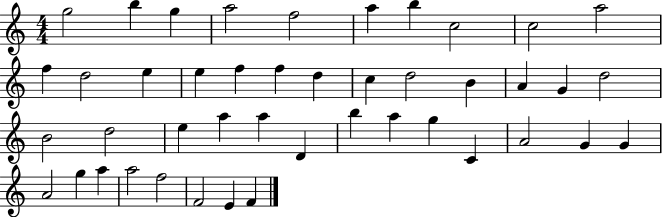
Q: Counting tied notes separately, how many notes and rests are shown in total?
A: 44